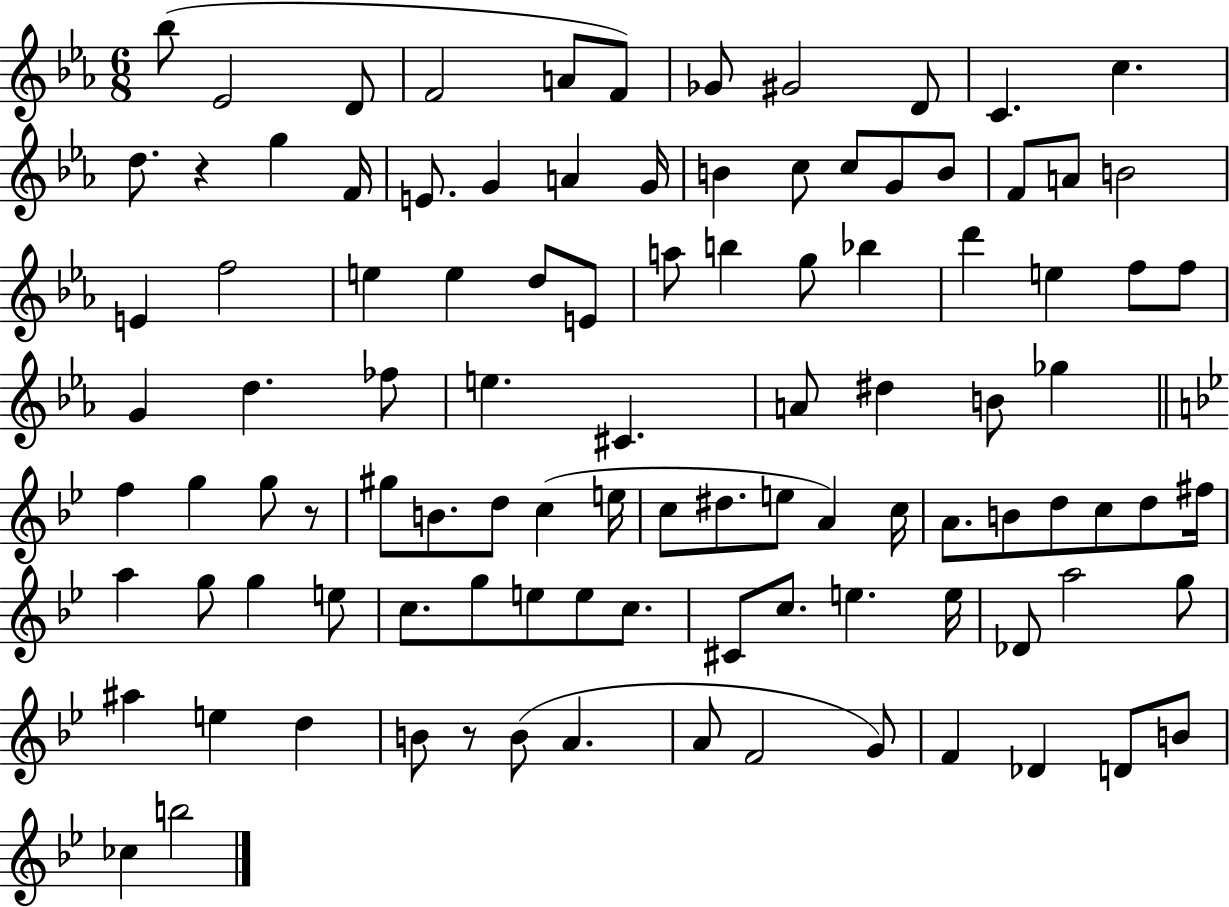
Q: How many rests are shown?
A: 3